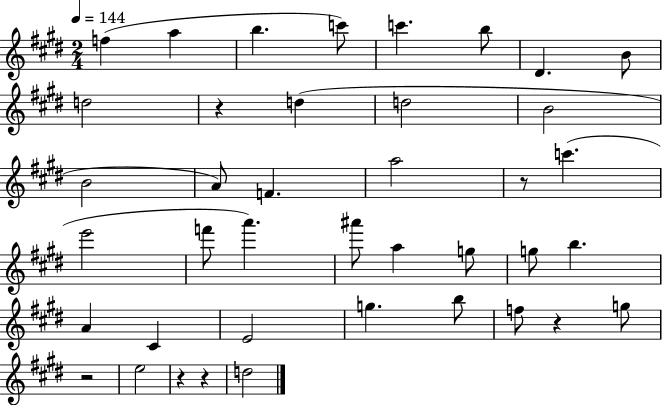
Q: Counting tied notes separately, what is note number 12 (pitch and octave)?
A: B4